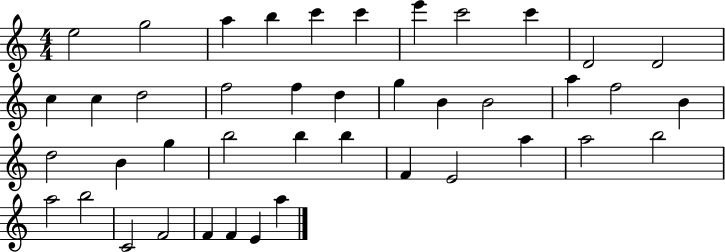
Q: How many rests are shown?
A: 0